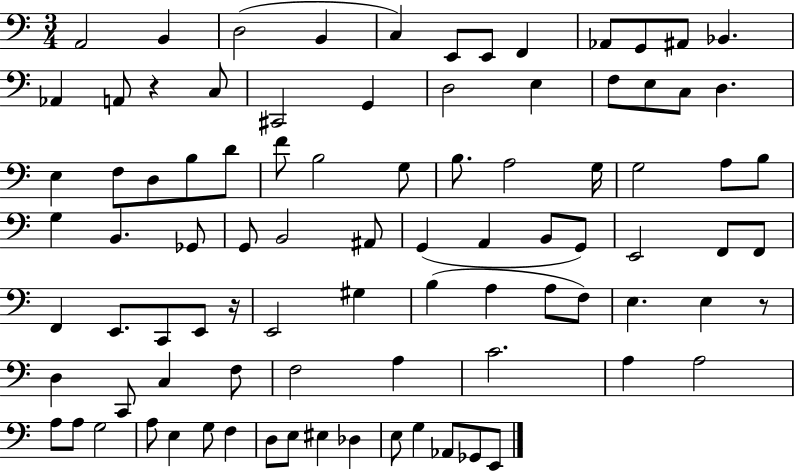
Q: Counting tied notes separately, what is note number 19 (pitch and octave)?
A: E3